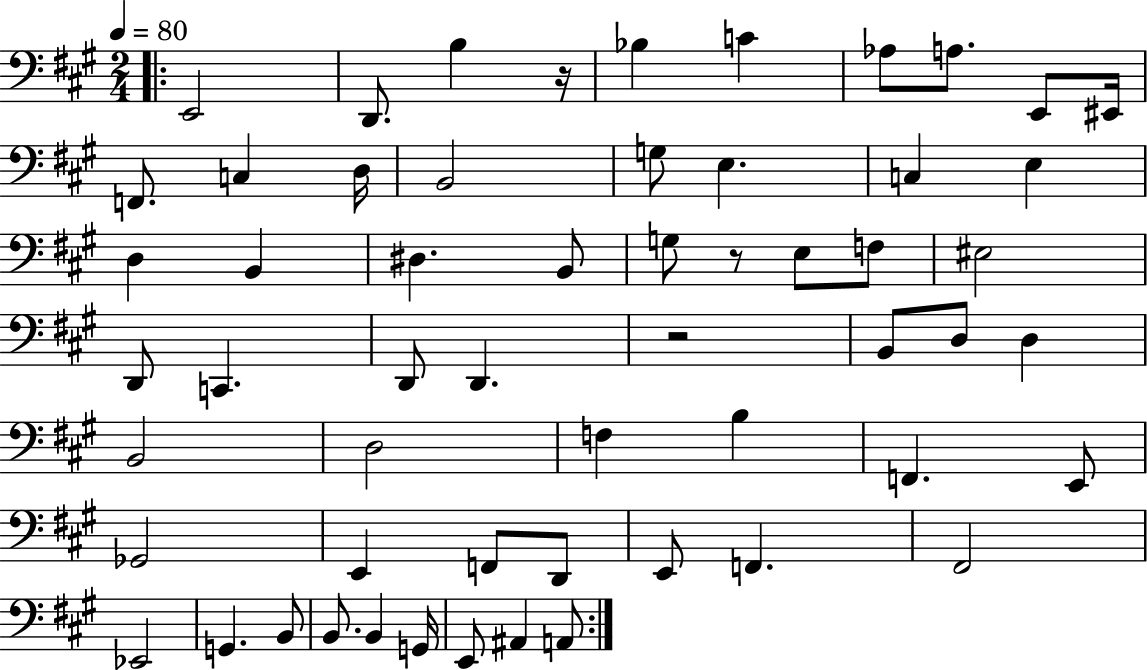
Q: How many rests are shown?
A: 3